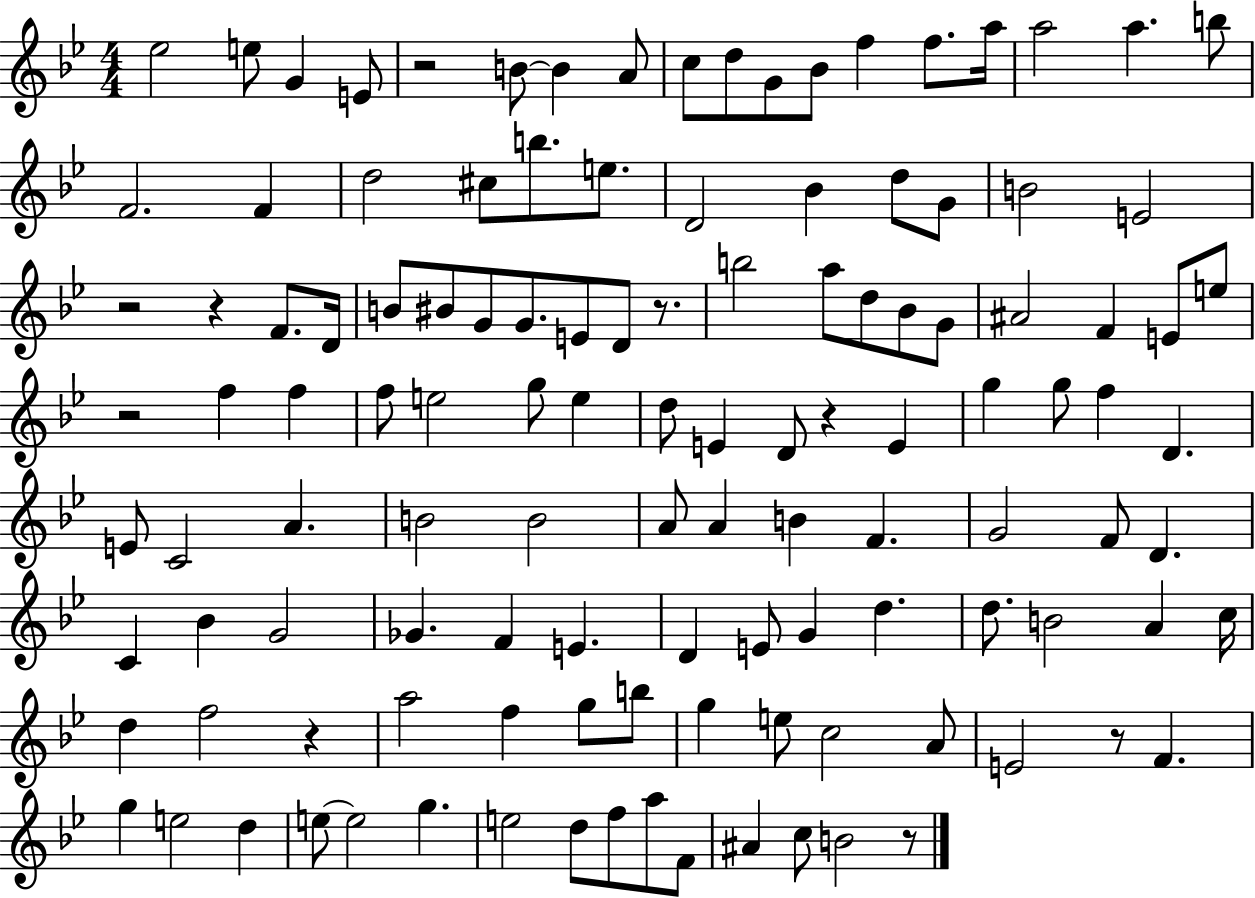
X:1
T:
M:4/4
L:1/8
K:Bb
e4 =e G2 =E | z4 =B- =B2 A | c d G B f2 f3/2 a/2 | a4 a3 =b |
F6 F2 | d4 ^c =b3/2 =e3/2 | D4 B2 d G | =B4 =E4 |
z4 z2 F3/2 D/2 | =B ^B G G3/2 =E D z3/2 | =b4 a d _B G | ^A4 F2 =E =e |
z4 f2 f2 | f =e4 g =e2 | d =E2 D z2 =E2 | g2 g f2 D3 |
=E C4 A3 | =B4 =B4 | A A2 =B2 F3 | G4 F D3 |
C2 B2 G4 | _G3 F2 =E3 | D2 =E G2 d3 | d3/2 =B4 A2 c/2 |
d2 f4 z2 | a4 f2 g =b | g2 =e c4 A | =E4 z F3 |
g2 =e4 d2 | =e- =e4 g3 | =e4 d f a F | ^A2 c =B4 z |]